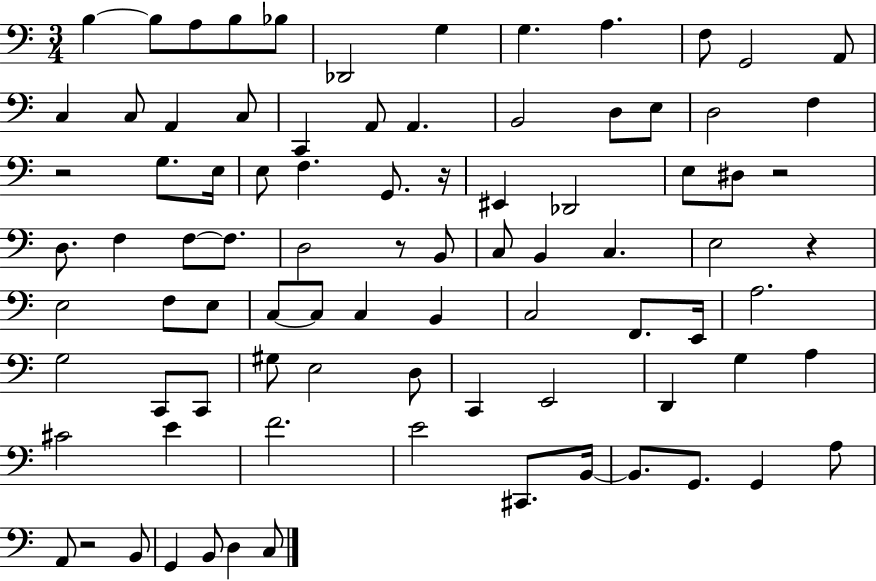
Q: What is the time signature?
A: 3/4